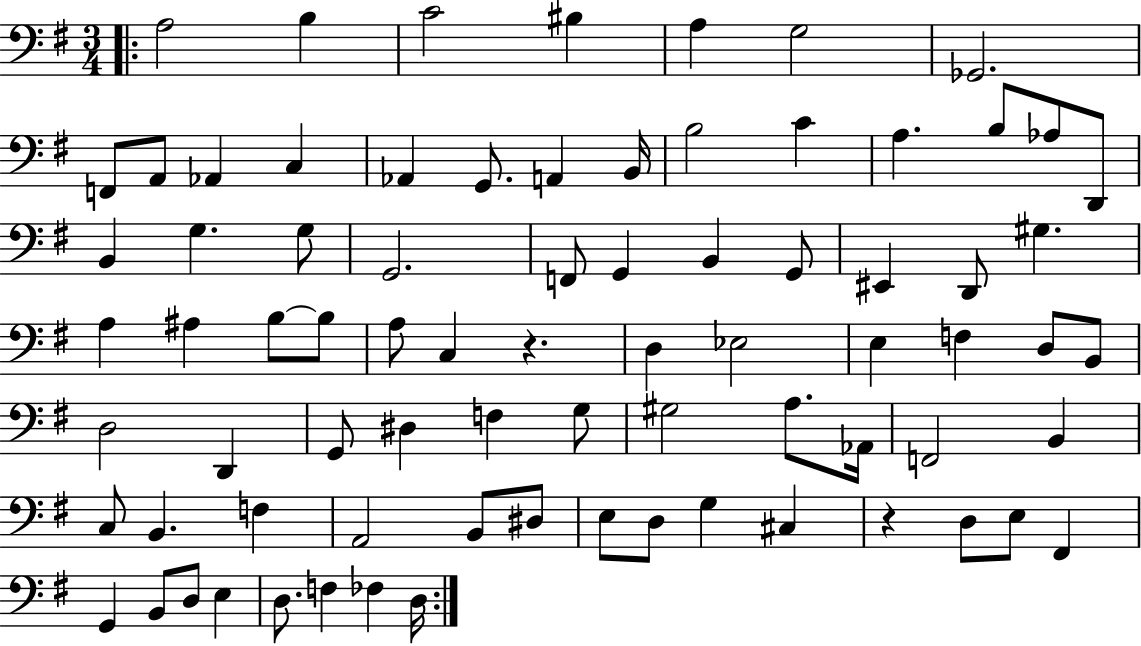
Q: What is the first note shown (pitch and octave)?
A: A3